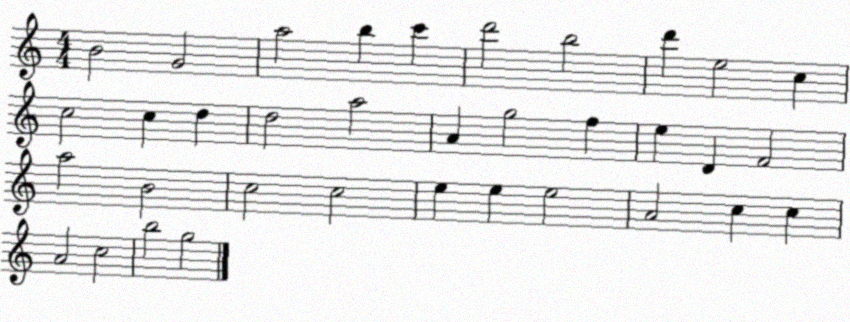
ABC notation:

X:1
T:
M:4/4
L:1/8
K:C
B4 G4 | a4 b2 c'2 | d'4 b4 | d'2 e4 c2 |
c4 c2 d2 | d4 a4 | A2 g4 f2 | e2 D2 F4 |
a4 B4 | c4 c4 | e2 e2 e4 | A4 c2 c2 |
A4 c4 | b4 g4 |]